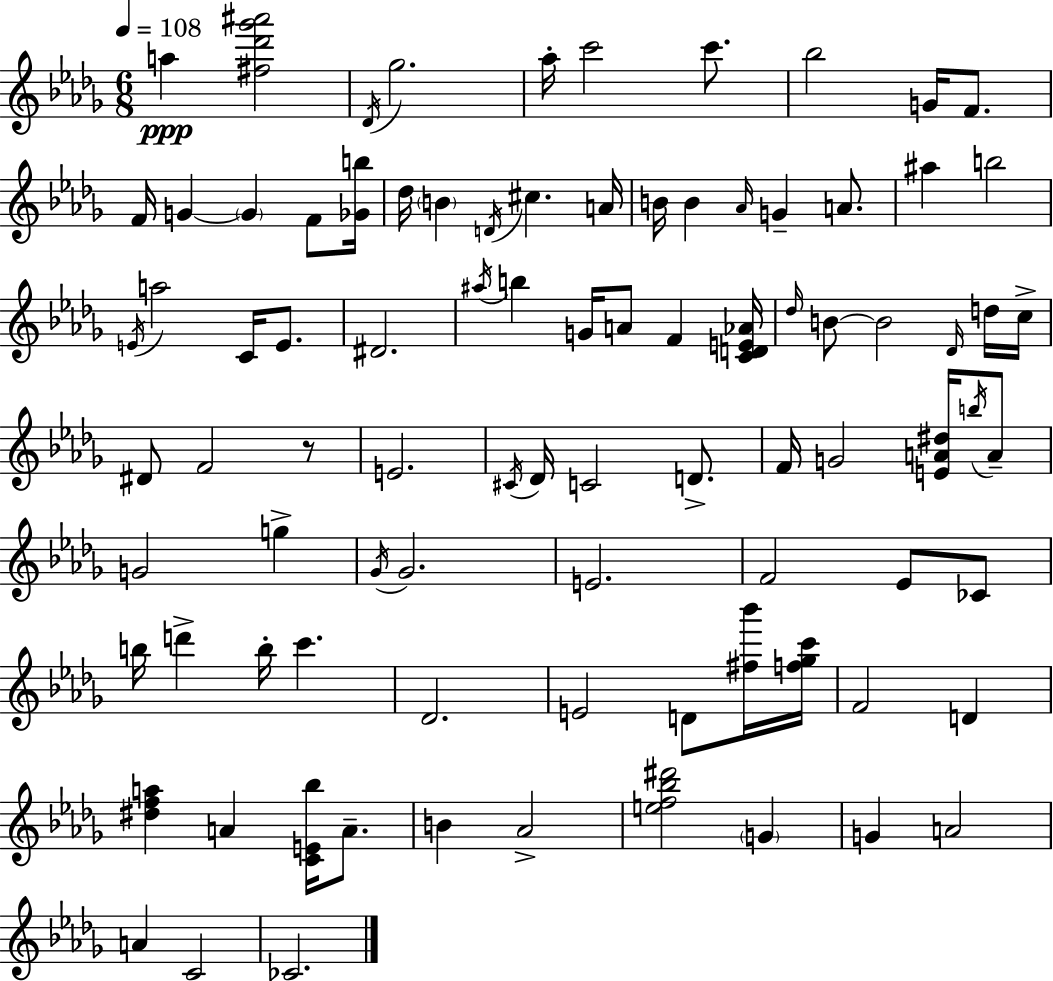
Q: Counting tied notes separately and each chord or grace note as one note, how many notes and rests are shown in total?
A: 89